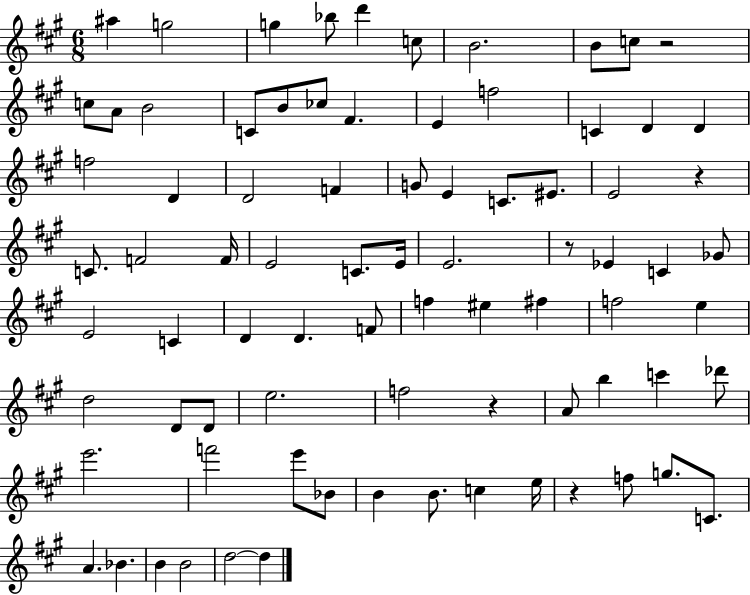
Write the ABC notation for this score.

X:1
T:
M:6/8
L:1/8
K:A
^a2 =g4 | =g2 _b d'2 =c | B6 | B =c z4 |
=c A B4 | =C B _c F3 | E2 =f4 | =C2 D2 D2 |
=f4 D2 | D4 =F2 | =G E2 =C3/2 ^E3/2 | E4 z2 |
=C3/2 =F4 =F/2 | E4 =C3/2 E/2 | E6 | z _E2 =C2 _G |
E4 =C2 | D2 D3 =F | =f2 ^e2 ^f2 | =f4 e2 |
d4 D D | e6 | =f4 z2 | A b2 =c'2 _d' |
e'6 | =f'4 e' _B | B2 B3/2 =c2 e/2 | z2 =f =g3/2 =C3/2 |
A3 _B3 | B2 B4 | d4- d2 |]